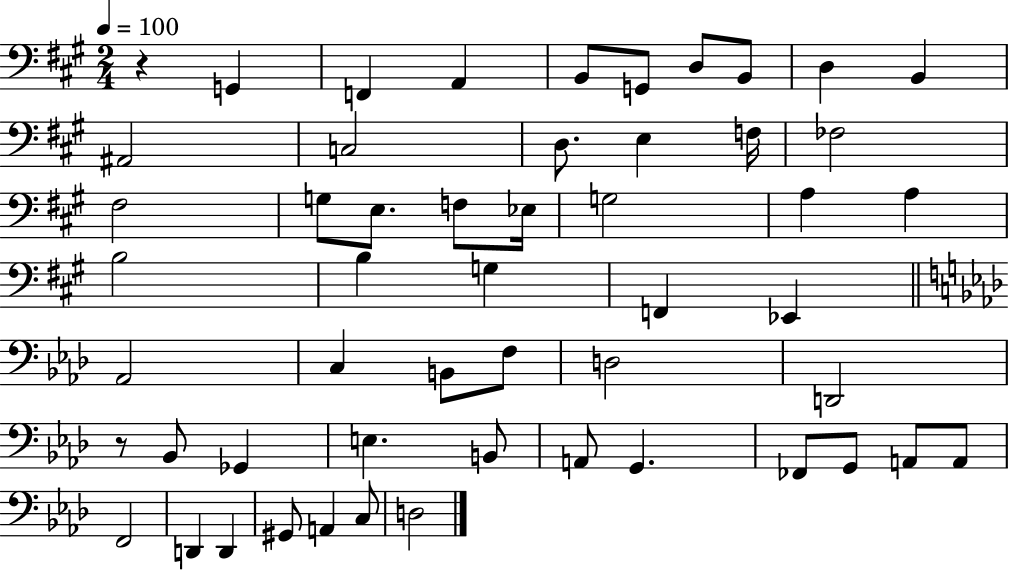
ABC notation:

X:1
T:
M:2/4
L:1/8
Q:1/4=100
K:A clef=bass
z2 =G,,2 | =F,,2 A,,2 | B,, =G,, D, B,, | D,2 B,,2 |
^A,,4 | =C,4 | D,3/2 E,2 =F,/2 | _F,4 |
F,4 | =G, E,3/2 =F, _E,/2 | =G,4 | A,2 A,2 |
B,4 | B,2 =G,2 | =F,,2 _E,,2 ||
K:Ab clef=bass
A,,4 | C,2 =B,, F, | =D,4 | =D,,4 |
z B,, _G,,2 | =E,3 =B,, | =A,, G,,3 | _F,, G,, =A,, =A,, |
F,,4 | =D,,2 =D,,2 | ^G,, =A,,2 C, | =D,4 |]